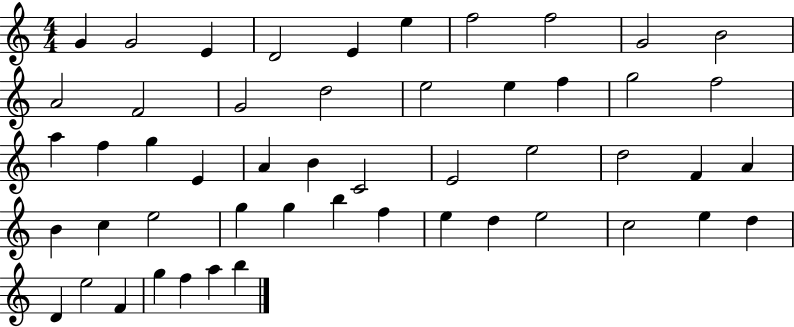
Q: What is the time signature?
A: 4/4